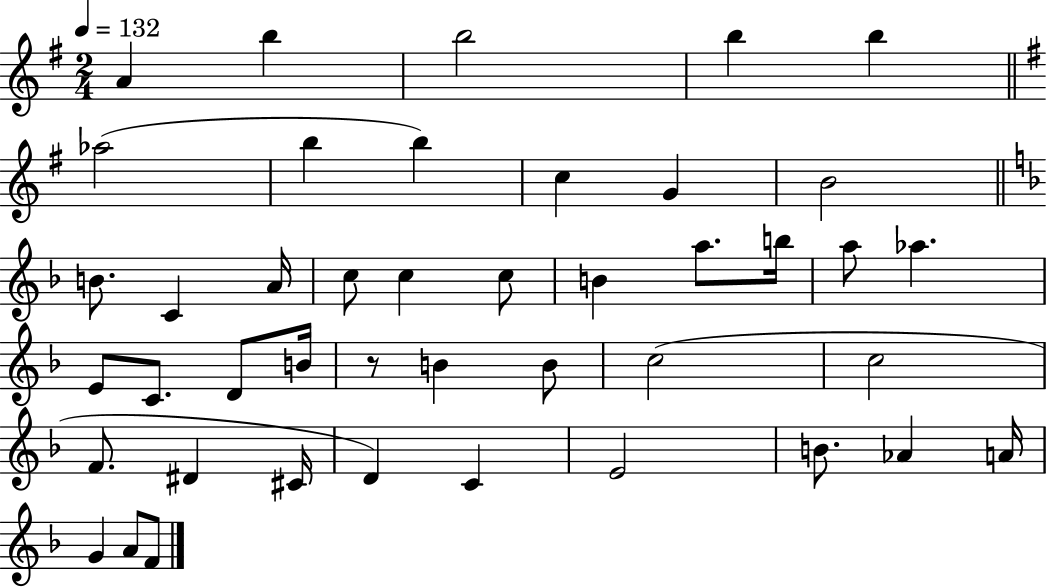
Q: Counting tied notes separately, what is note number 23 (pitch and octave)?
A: E4